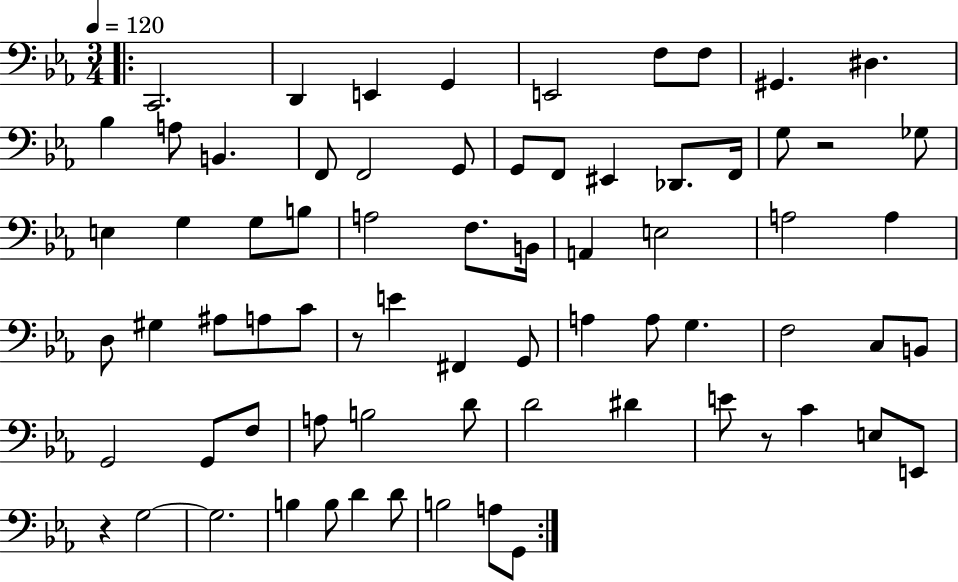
C2/h. D2/q E2/q G2/q E2/h F3/e F3/e G#2/q. D#3/q. Bb3/q A3/e B2/q. F2/e F2/h G2/e G2/e F2/e E#2/q Db2/e. F2/s G3/e R/h Gb3/e E3/q G3/q G3/e B3/e A3/h F3/e. B2/s A2/q E3/h A3/h A3/q D3/e G#3/q A#3/e A3/e C4/e R/e E4/q F#2/q G2/e A3/q A3/e G3/q. F3/h C3/e B2/e G2/h G2/e F3/e A3/e B3/h D4/e D4/h D#4/q E4/e R/e C4/q E3/e E2/e R/q G3/h G3/h. B3/q B3/e D4/q D4/e B3/h A3/e G2/e